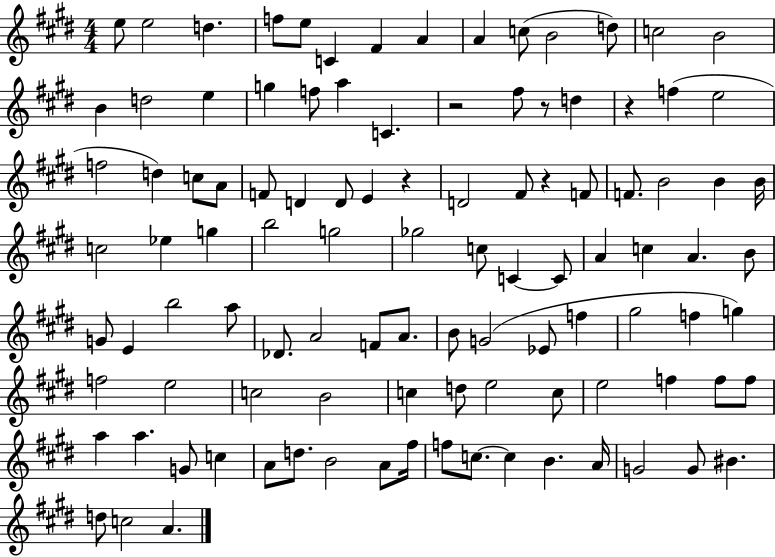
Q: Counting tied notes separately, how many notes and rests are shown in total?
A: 105